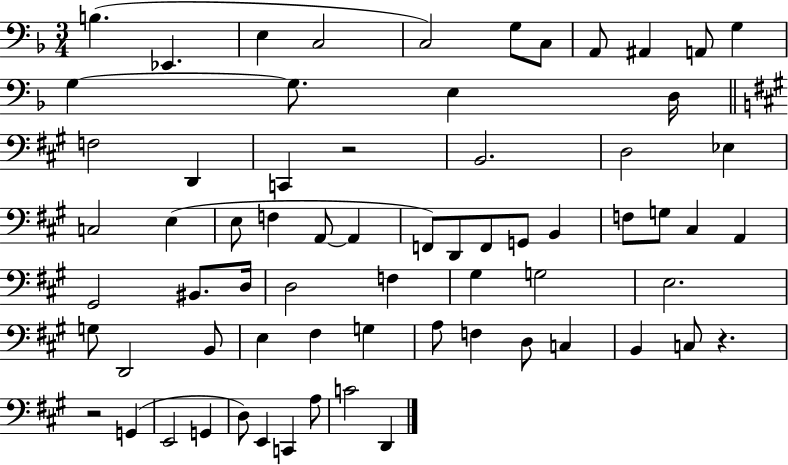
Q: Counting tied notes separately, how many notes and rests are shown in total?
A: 68